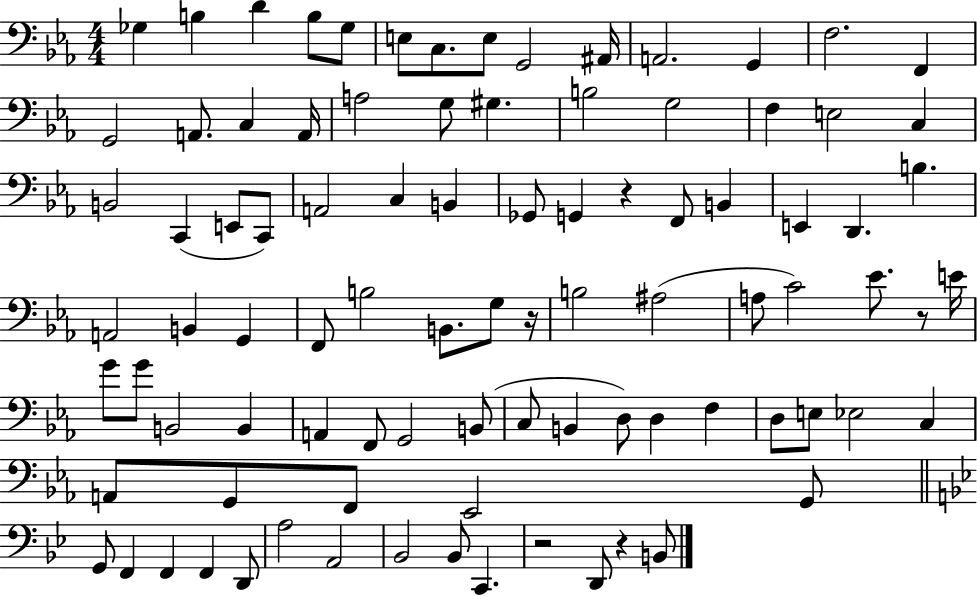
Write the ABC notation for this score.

X:1
T:
M:4/4
L:1/8
K:Eb clef=bass
_G,2 =B,2 D2 =B, _G, | =E, C,3/2 =E, G,,4 ^A,,/2 | =A,,6 G,,2 | F,6 F,,2 |
G,,4 =A,,3/2 C,2 =A,,/2 | =A,4 G, ^G,3 | =B,4 G,4 | F,2 =E,4 C,2 |
=B,,4 (C,,2 =E,, C,,) | =A,,4 C,2 =B,,2 | _G,, =G,,2 z2 F,, =B,,2 | =E,,2 D,,3 =B,3 |
=A,,4 =B,,2 G,,2 | F,, =B,4 =B,,3/2 G, z/2 | =B,4 (^A,4 | =A, C4) E3/2 z =E/2 |
G G =B,,4 =B,,2 | =A,,2 F,, G,,4 (=B,, | C, =B,,2 D,) D,2 F,2 | D, =E, _E,4 C,2 |
=A,, G,, F,, E,,4 G,, ||
K:Bb clef=bass
G,, F,,2 F,,2 F,,2 D,, | A,4 A,,4 | B,,4 B,, C,,3 | z4 D,, z2 =B,, |]